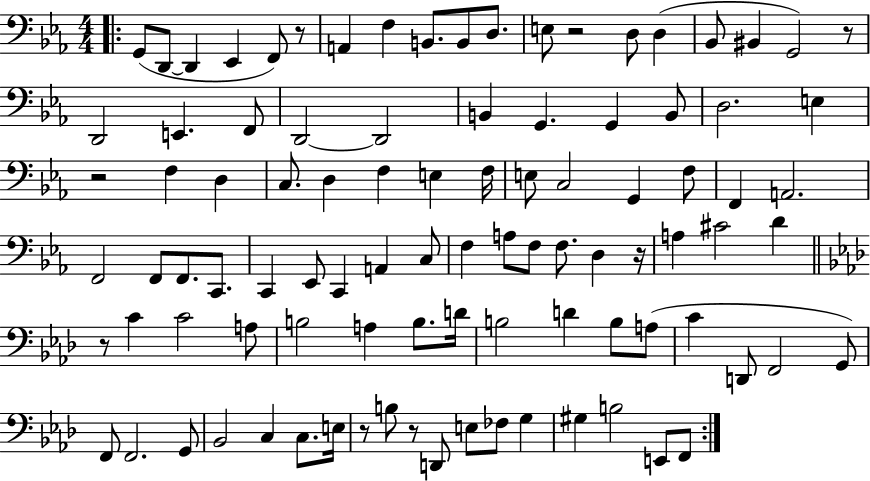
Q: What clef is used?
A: bass